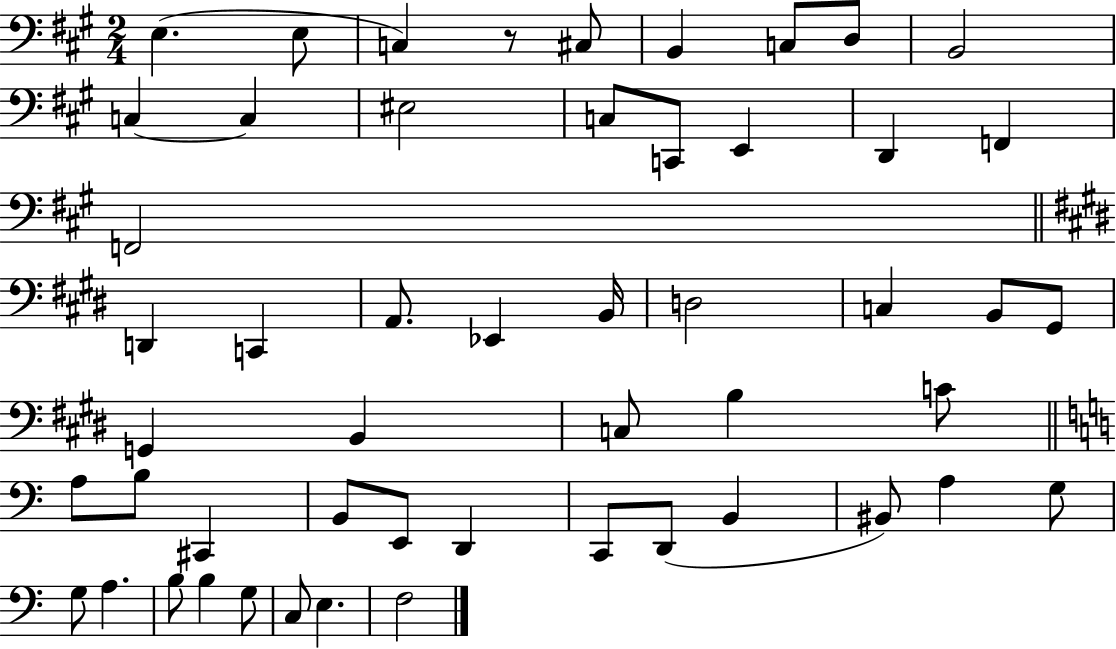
{
  \clef bass
  \numericTimeSignature
  \time 2/4
  \key a \major
  e4.( e8 | c4) r8 cis8 | b,4 c8 d8 | b,2 | \break c4~ c4 | eis2 | c8 c,8 e,4 | d,4 f,4 | \break f,2 | \bar "||" \break \key e \major d,4 c,4 | a,8. ees,4 b,16 | d2 | c4 b,8 gis,8 | \break g,4 b,4 | c8 b4 c'8 | \bar "||" \break \key c \major a8 b8 cis,4 | b,8 e,8 d,4 | c,8 d,8( b,4 | bis,8) a4 g8 | \break g8 a4. | b8 b4 g8 | c8 e4. | f2 | \break \bar "|."
}